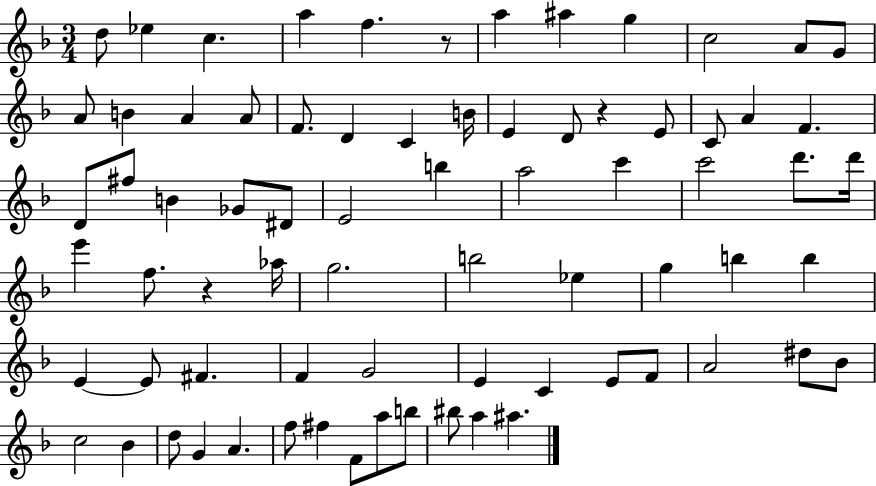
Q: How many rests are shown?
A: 3